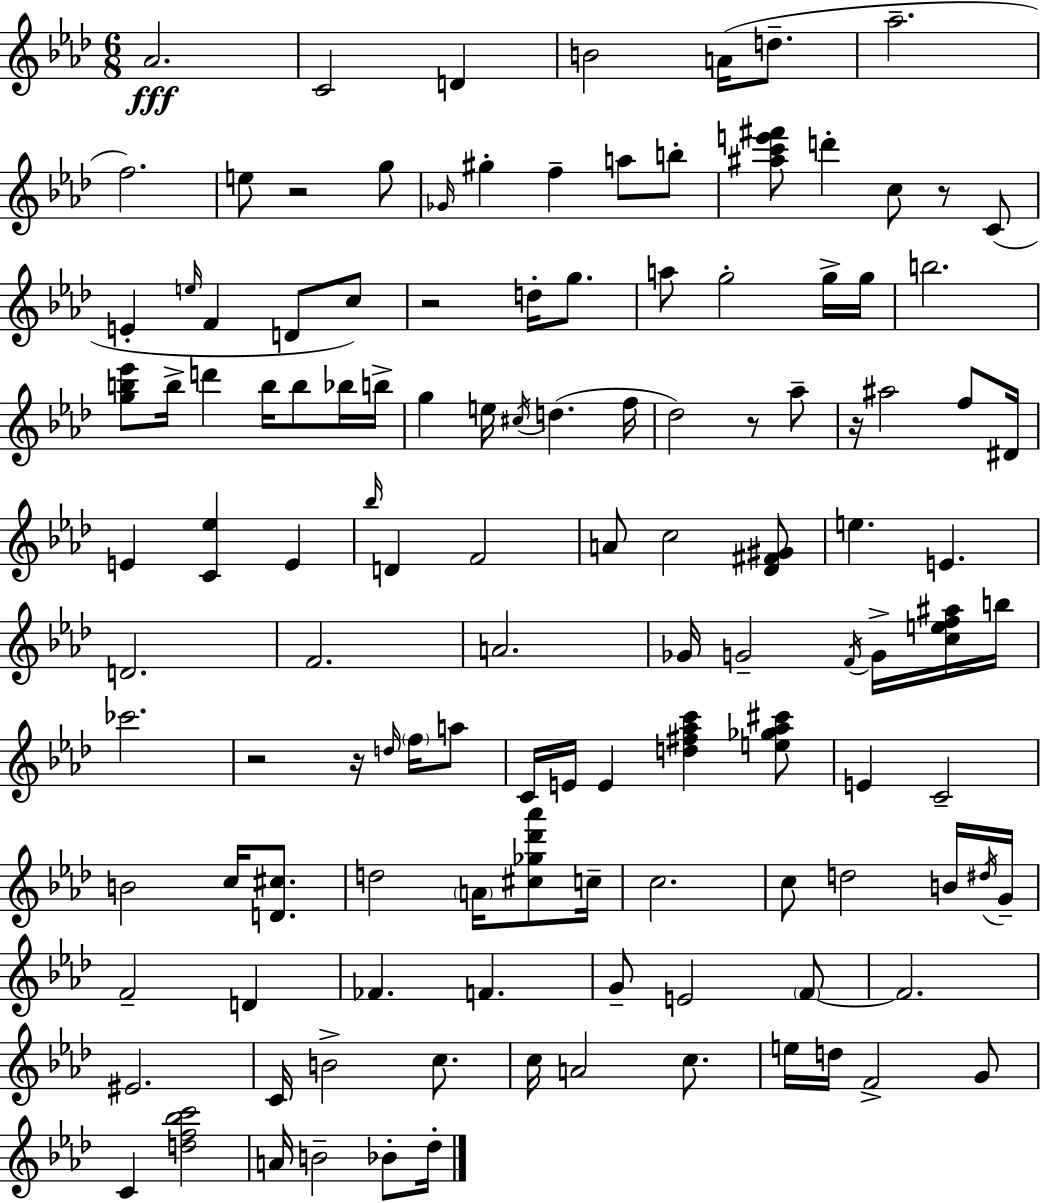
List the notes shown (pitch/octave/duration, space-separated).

Ab4/h. C4/h D4/q B4/h A4/s D5/e. Ab5/h. F5/h. E5/e R/h G5/e {Gb4/s} G#5/q F5/q A5/e B5/e [A#5,C6,E6,F#6]/e D6/q C5/e R/e C4/e E4/q {E5/s} F4/q D4/e C5/e R/h D5/s G5/e. A5/e G5/h G5/s G5/s B5/h. [G5,B5,Eb6]/e B5/s D6/q B5/s B5/e Bb5/s B5/s G5/q E5/s {C#5/s} D5/q. F5/s Db5/h R/e Ab5/e R/s A#5/h F5/e D#4/s E4/q [C4,Eb5]/q E4/q {Bb5/s} D4/q F4/h A4/e C5/h [Db4,F#4,G#4]/e E5/q. E4/q. D4/h. F4/h. A4/h. Gb4/s G4/h {F4/s} G4/s [C5,E5,F5,A#5]/s B5/s Cb6/h. R/h R/s {D5/s} F5/s A5/e C4/s E4/s E4/q [D5,F#5,Ab5,C6]/q [E5,Gb5,Ab5,C#6]/e E4/q C4/h B4/h C5/s [D4,C#5]/e. D5/h A4/s [C#5,Gb5,Db6,Ab6]/e C5/s C5/h. C5/e D5/h B4/s {D#5/s} G4/s F4/h D4/q Fb4/q. F4/q. G4/e E4/h F4/e F4/h. E#4/h. C4/s B4/h C5/e. C5/s A4/h C5/e. E5/s D5/s F4/h G4/e C4/q [D5,F5,Bb5,C6]/h A4/s B4/h Bb4/e Db5/s